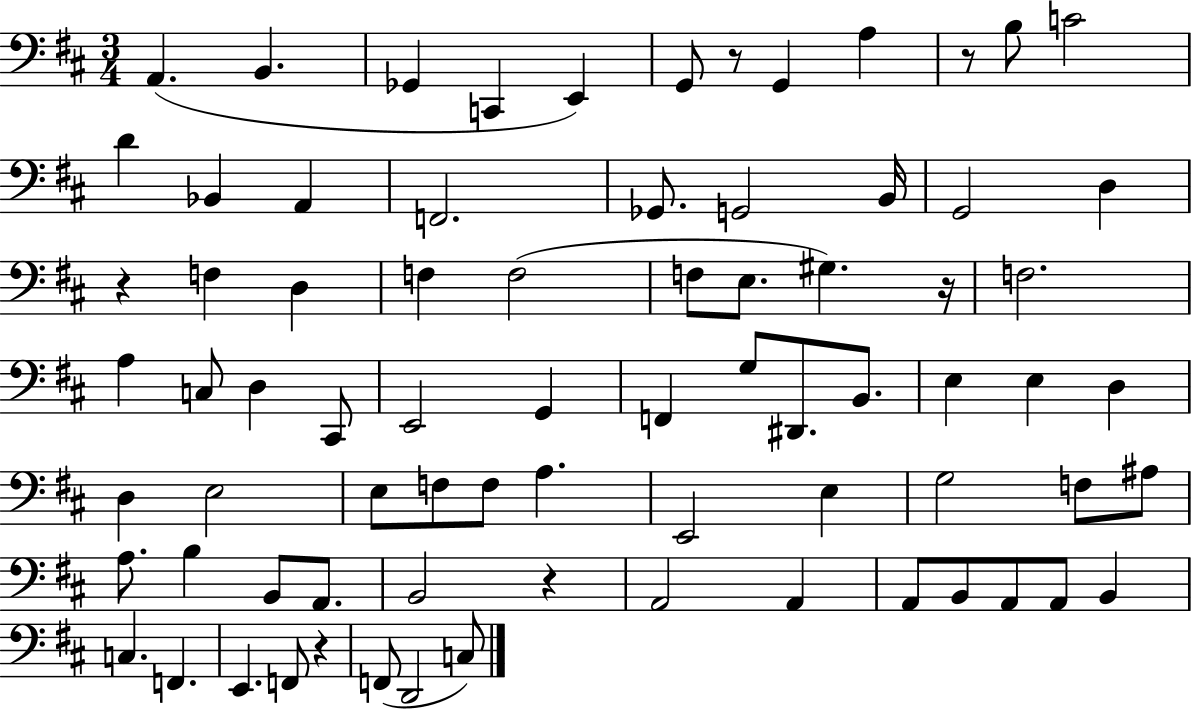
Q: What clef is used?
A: bass